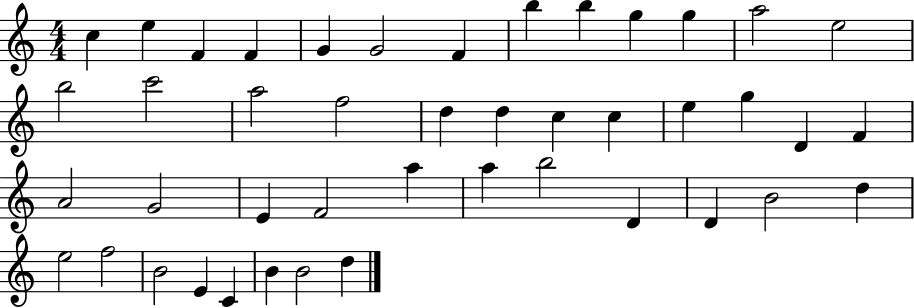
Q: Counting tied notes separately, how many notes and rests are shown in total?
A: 44